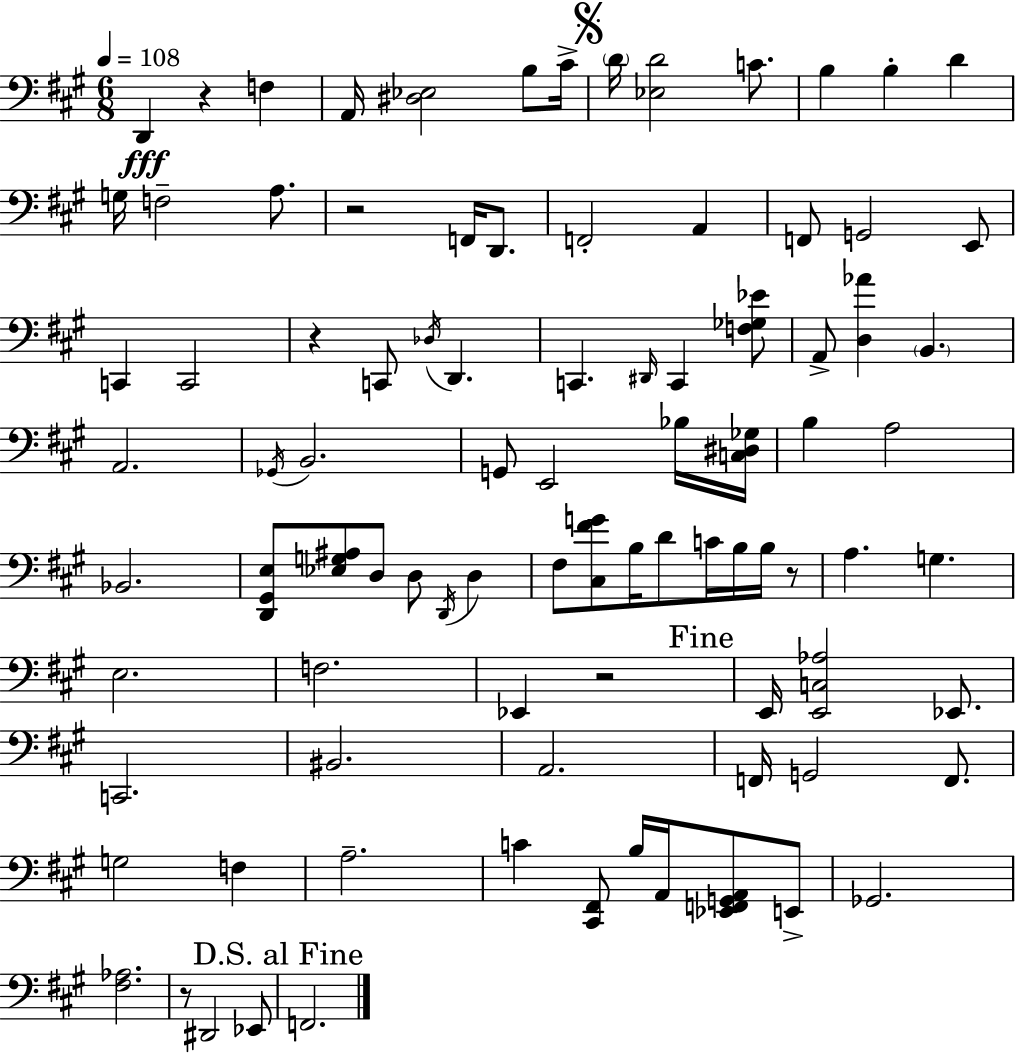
{
  \clef bass
  \numericTimeSignature
  \time 6/8
  \key a \major
  \tempo 4 = 108
  d,4\fff r4 f4 | a,16 <dis ees>2 b8 cis'16-> | \mark \markup { \musicglyph "scripts.segno" } \parenthesize d'16 <ees d'>2 c'8. | b4 b4-. d'4 | \break g16 f2-- a8. | r2 f,16 d,8. | f,2-. a,4 | f,8 g,2 e,8 | \break c,4 c,2 | r4 c,8 \acciaccatura { des16 } d,4. | c,4. \grace { dis,16 } c,4 <f ges ees'>8 | a,8-> <d aes'>4 \parenthesize b,4. | \break a,2. | \acciaccatura { ges,16 } b,2. | g,8 e,2 bes16 <c dis ges>16 | b4 a2 | \break bes,2. | <d, gis, e>8 <ees g ais>8 d8 d8 \acciaccatura { d,16 } d4 | fis8 <cis fis' g'>8 b16 d'8 c'16 b16 b16 r8 | a4. g4. | \break e2. | f2. | ees,4 r2 | \once \override Score.RehearsalMark.break-visibility = #begin-of-line-invisible \once \override Score.RehearsalMark.self-alignment-X = #RIGHT \mark "Fine" e,16 <e, c aes>2 ees,8. | \break c,2. | bis,2. | a,2. | f,16 g,2 f,8. | \break g2 f4 | a2.-- | c'4 <cis, fis,>8 b16 a,16 <ees, f, g, a,>8 e,8-> | ges,2. | \break <fis aes>2. | r8 dis,2 ees,8 | f,2. | \once \override Score.RehearsalMark.break-visibility = #begin-of-line-invisible \once \override Score.RehearsalMark.self-alignment-X = #RIGHT \mark "D.S. al Fine" \bar "|."
}